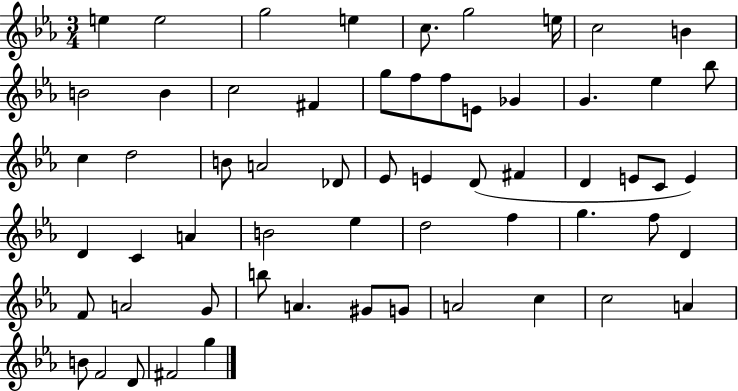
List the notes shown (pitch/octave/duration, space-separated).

E5/q E5/h G5/h E5/q C5/e. G5/h E5/s C5/h B4/q B4/h B4/q C5/h F#4/q G5/e F5/e F5/e E4/e Gb4/q G4/q. Eb5/q Bb5/e C5/q D5/h B4/e A4/h Db4/e Eb4/e E4/q D4/e F#4/q D4/q E4/e C4/e E4/q D4/q C4/q A4/q B4/h Eb5/q D5/h F5/q G5/q. F5/e D4/q F4/e A4/h G4/e B5/e A4/q. G#4/e G4/e A4/h C5/q C5/h A4/q B4/e F4/h D4/e F#4/h G5/q